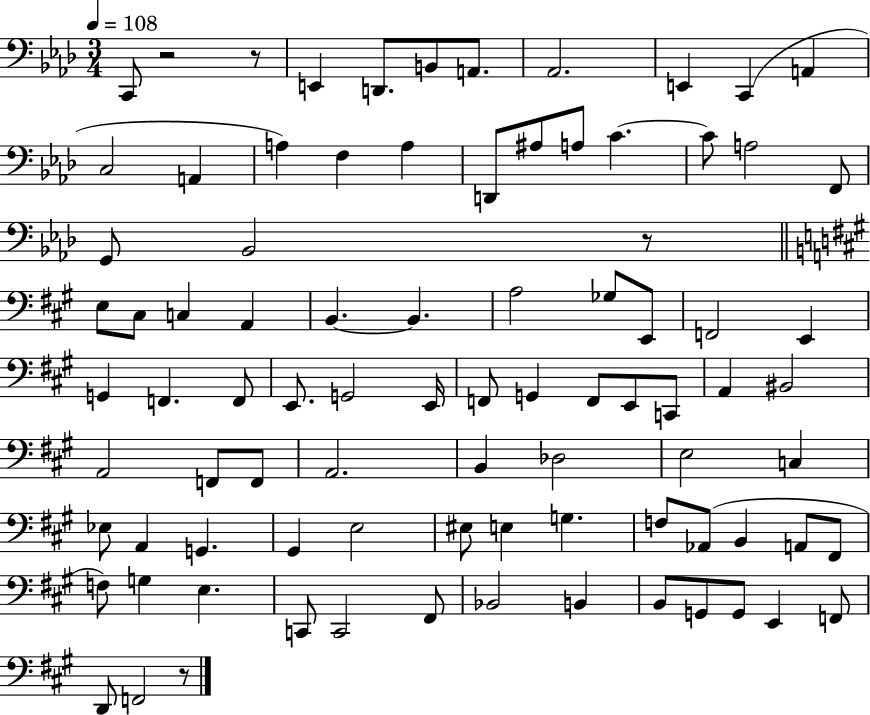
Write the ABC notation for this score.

X:1
T:
M:3/4
L:1/8
Q:1/4=108
K:Ab clef=bass
C,, z4 z | =E,,2 =D,,3/2 =B,, =A,,3/2 | A,,6 | =E,,2 (C,,2 =A,,2 |
C,4 =A,,2 | =A,2) F,2 =A,2 | =D,, ^A, =A, C3- | C =A,4 F,, |
G,, B,,4 z ||
K:A clef=bass
E, C, =C,2 A,,2 | B,,3- B,,3 | A,4 _G, E,, | =F,,4 E,,2 |
=G,,2 =F,,3 =F,, | E,,3/2 =G,,4 E,,/2 | =F,, =G,,2 =F,, E,, =C,, | A,,2 ^B,,4 |
A,,4 =F,, =F,, | A,,6 | B,,2 _D,4 | E,4 =C,2 |
_E, A,,2 =G,,3 | G,,2 E,4 | ^E, =E,2 =G,3 | =F, (_A,, B,,2 =A,, ^F,, |
=F,) =G,2 E,3 | =C,, =C,,4 F,, | _B,,4 =B,,2 | B,, =G,, =G,, E,,2 =F,, |
D,, =F,,4 z |]